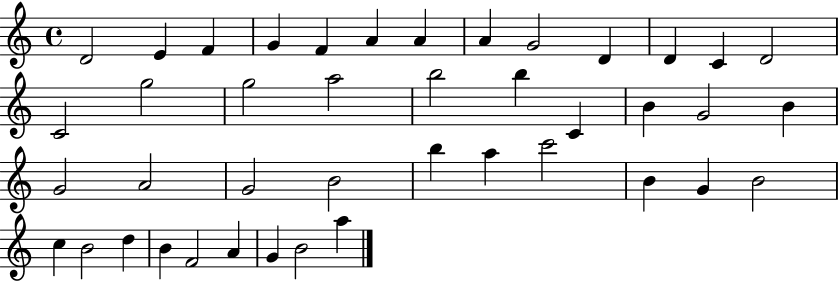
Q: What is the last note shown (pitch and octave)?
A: A5